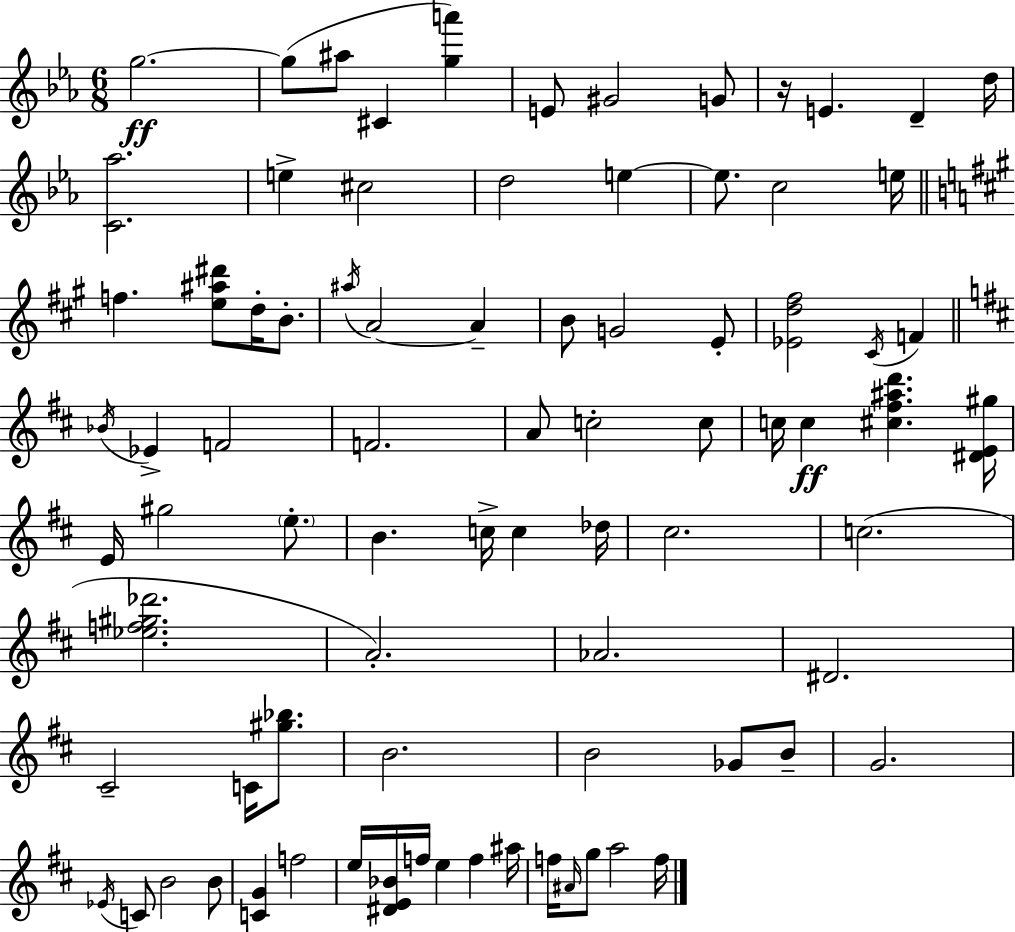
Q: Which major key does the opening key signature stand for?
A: Eb major